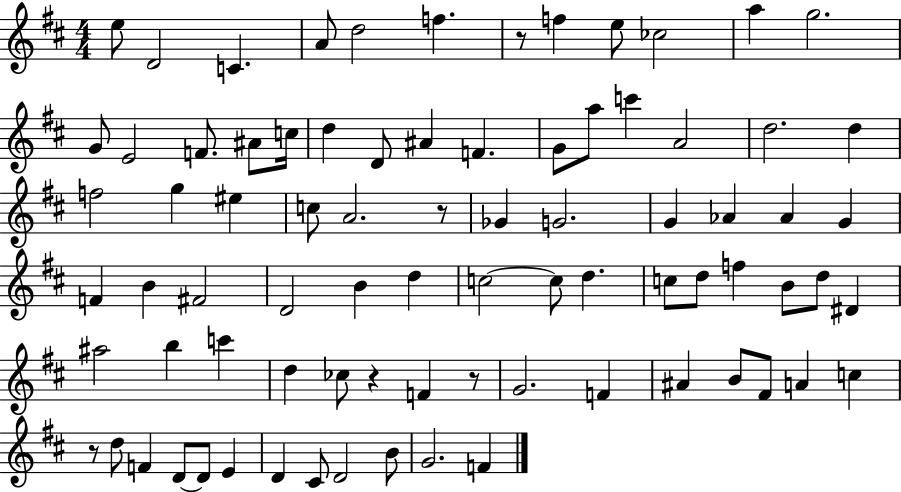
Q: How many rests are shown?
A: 5